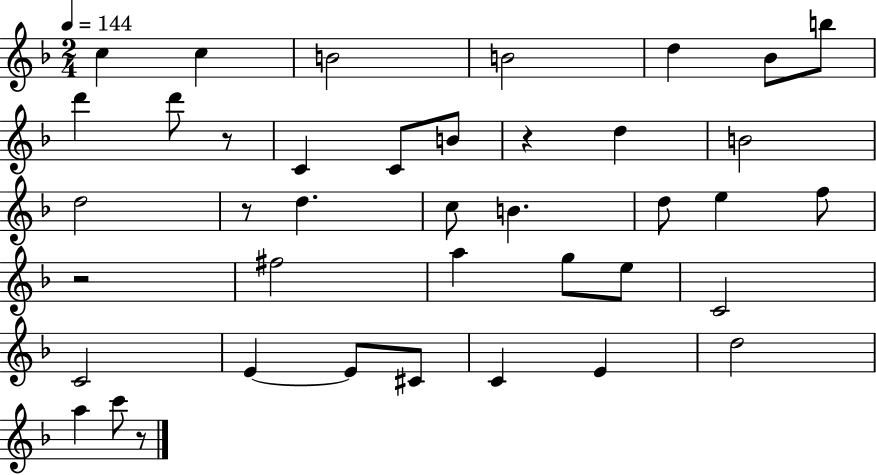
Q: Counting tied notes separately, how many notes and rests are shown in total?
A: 40